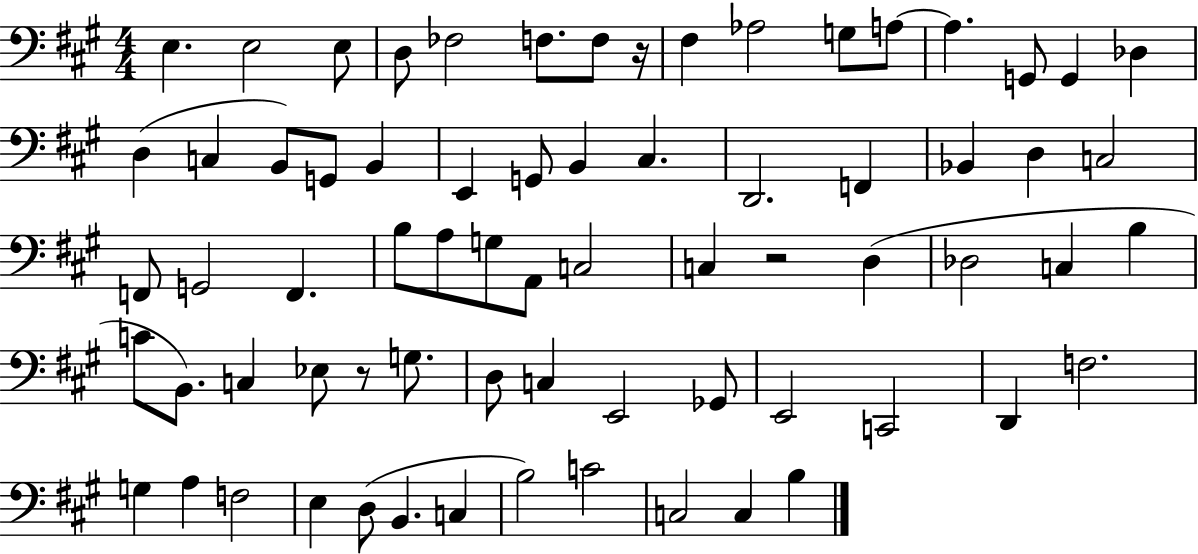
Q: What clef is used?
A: bass